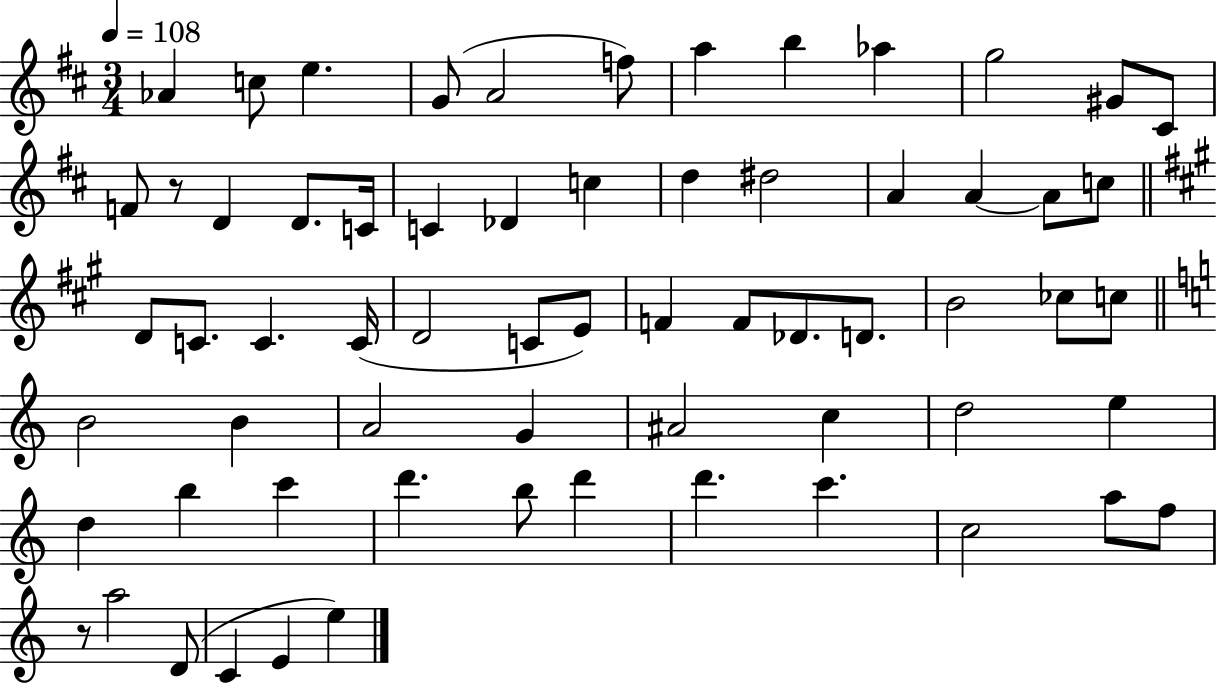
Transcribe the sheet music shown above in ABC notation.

X:1
T:
M:3/4
L:1/8
Q:1/4=108
K:D
_A2 =c e3 | (G A4 =f) | a2 b2 _a2 | g4 ^G C |
=F z D2 D3/2 =C/2 | =C2 _D2 =c2 | d2 ^d4 | A2 A2- A =c ||
K:A
D =C3/2 =C3 (=C/2 | D4 =C E) | =F2 =F _D3/2 =D3/2 | B4 _c =c ||
K:C
B4 B2 | A4 G2 | ^A4 c2 | d4 e2 |
d2 b2 c'2 | d'3 b d'2 | d'3 c'3 | c4 a f |
z a4 (D | C2 E2 e2) |]